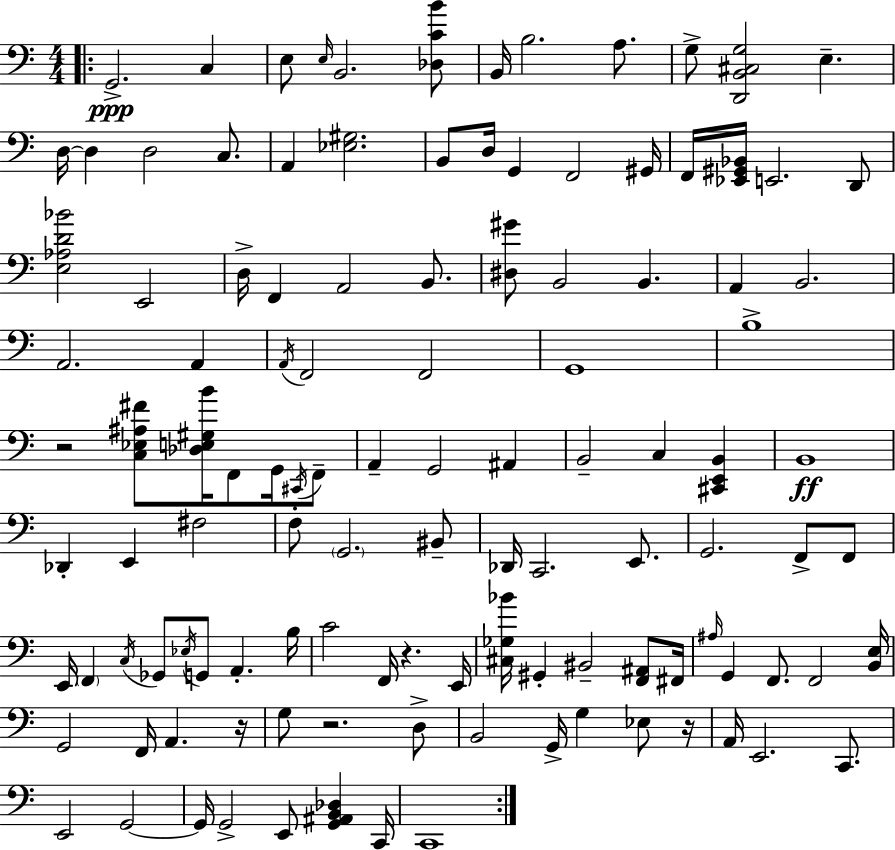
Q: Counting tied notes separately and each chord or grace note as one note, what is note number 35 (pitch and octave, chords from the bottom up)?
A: B2